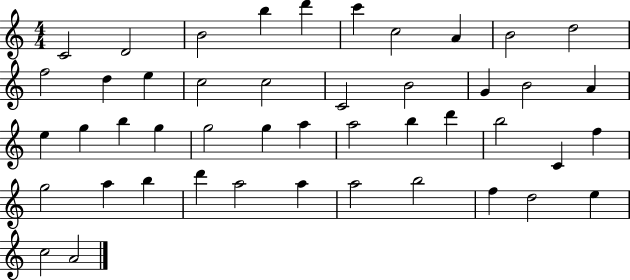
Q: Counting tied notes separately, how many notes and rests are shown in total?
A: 46